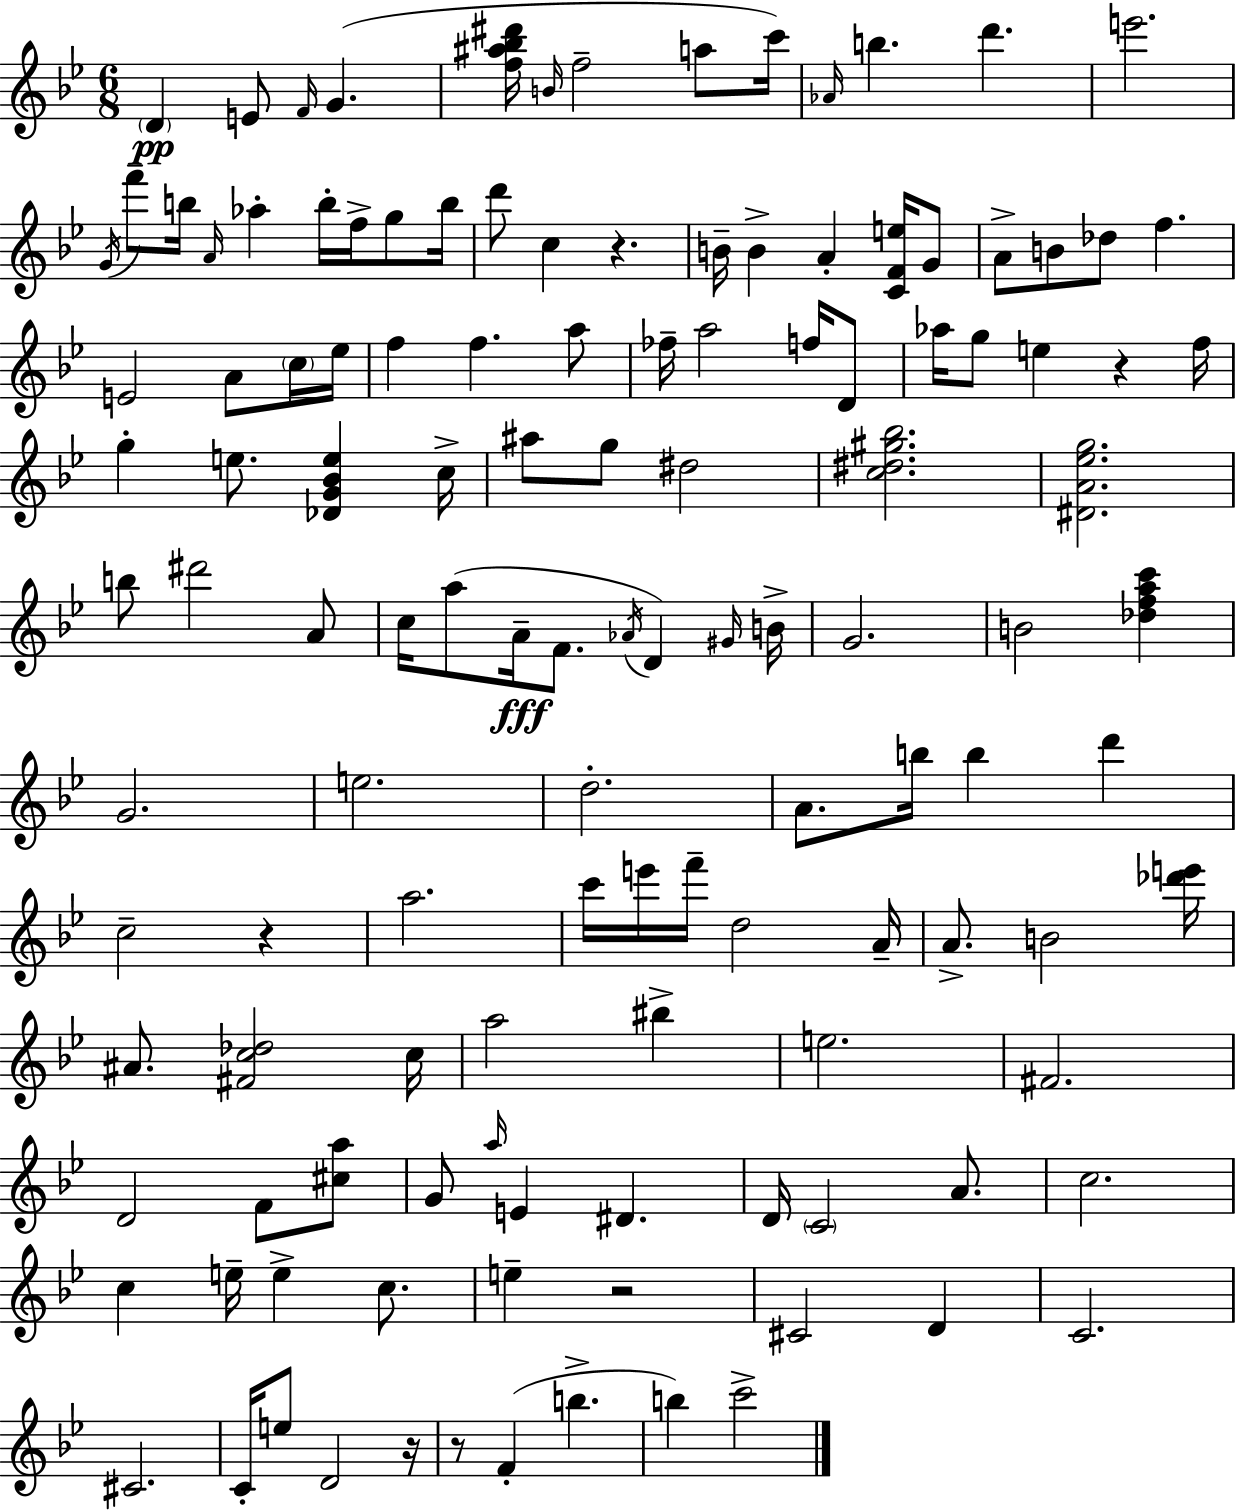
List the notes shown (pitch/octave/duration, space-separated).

D4/q E4/e {F4/s} G4/q. [F5,A#5,Bb5,D#6]/s {B4/s} F5/h A5/e C6/s {Ab4/s} B5/q. D6/q. E6/h. {G4/s} F6/e B5/s {A4/s} Ab5/q B5/s F5/s G5/e B5/s D6/e C5/q R/q. B4/s B4/q A4/q [C4,F4,E5]/s G4/e A4/e B4/e Db5/e F5/q. E4/h A4/e C5/s Eb5/s F5/q F5/q. A5/e Fb5/s A5/h F5/s D4/e Ab5/s G5/e E5/q R/q F5/s G5/q E5/e. [Db4,G4,Bb4,E5]/q C5/s A#5/e G5/e D#5/h [C5,D#5,G#5,Bb5]/h. [D#4,A4,Eb5,G5]/h. B5/e D#6/h A4/e C5/s A5/e A4/s F4/e. {Ab4/s} D4/q {G#4/s} B4/s G4/h. B4/h [Db5,F5,A5,C6]/q G4/h. E5/h. D5/h. A4/e. B5/s B5/q D6/q C5/h R/q A5/h. C6/s E6/s F6/s D5/h A4/s A4/e. B4/h [Db6,E6]/s A#4/e. [F#4,C5,Db5]/h C5/s A5/h B#5/q E5/h. F#4/h. D4/h F4/e [C#5,A5]/e G4/e {A5/s} E4/q D#4/q. D4/s C4/h A4/e. C5/h. C5/q E5/s E5/q C5/e. E5/q R/h C#4/h D4/q C4/h. C#4/h. C4/s E5/e D4/h R/s R/e F4/q B5/q. B5/q C6/h